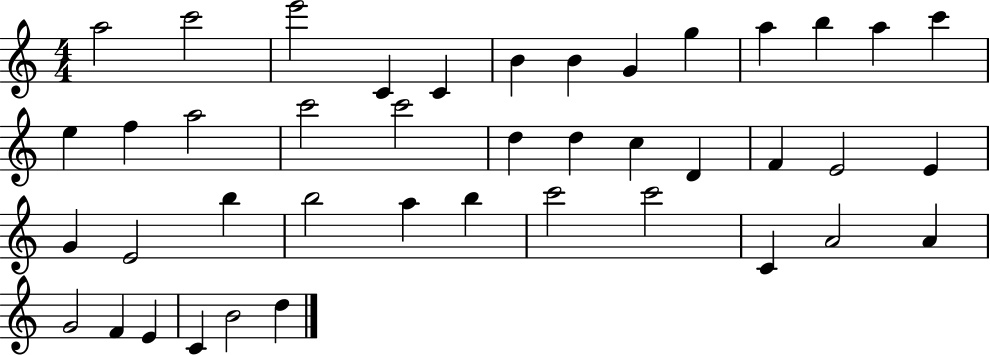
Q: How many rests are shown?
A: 0